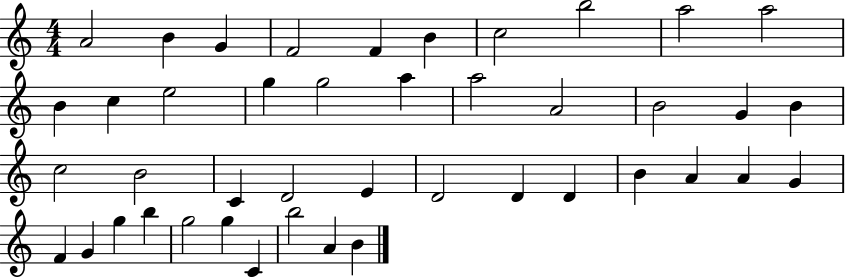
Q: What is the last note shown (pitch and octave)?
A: B4